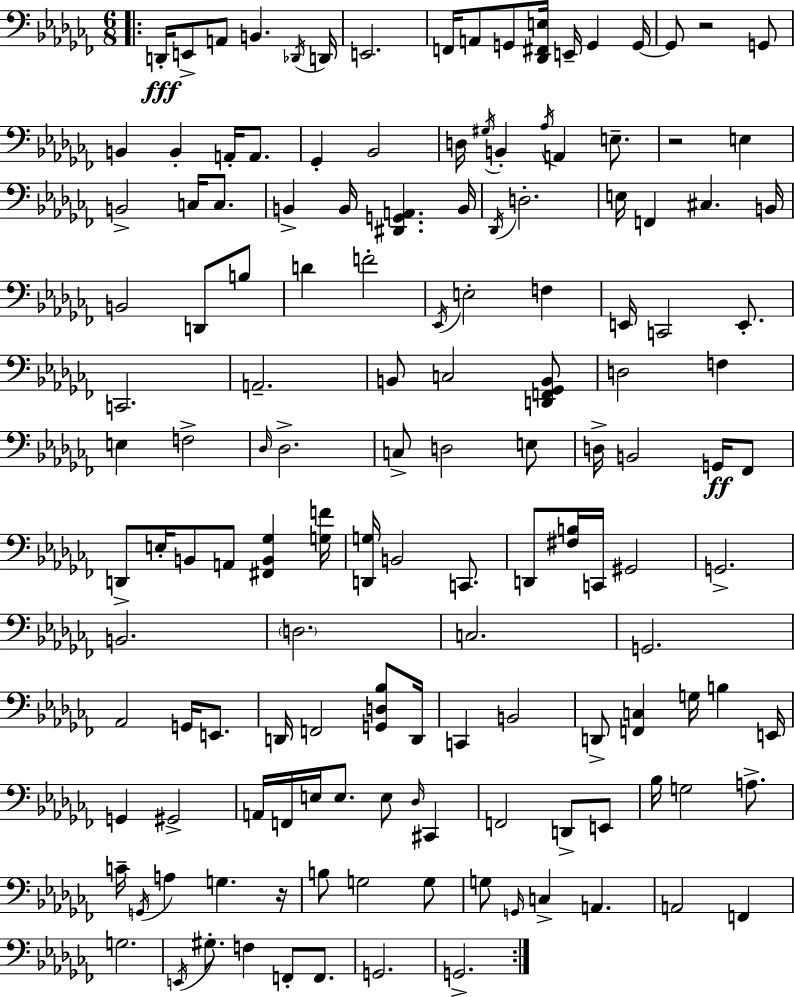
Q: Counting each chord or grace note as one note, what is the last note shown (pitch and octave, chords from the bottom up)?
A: G2